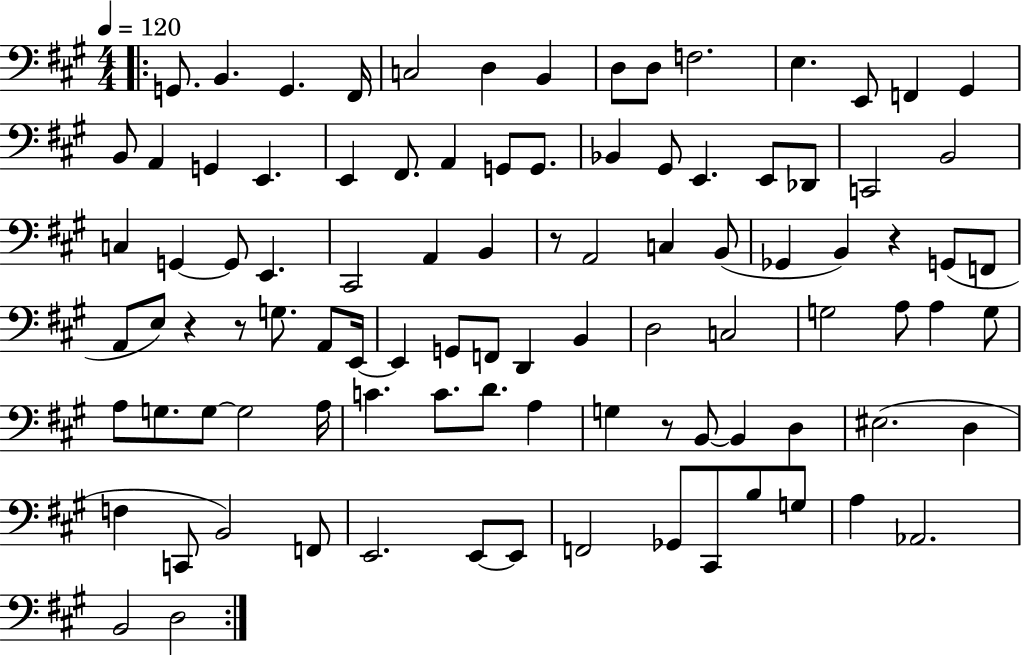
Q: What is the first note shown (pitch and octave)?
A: G2